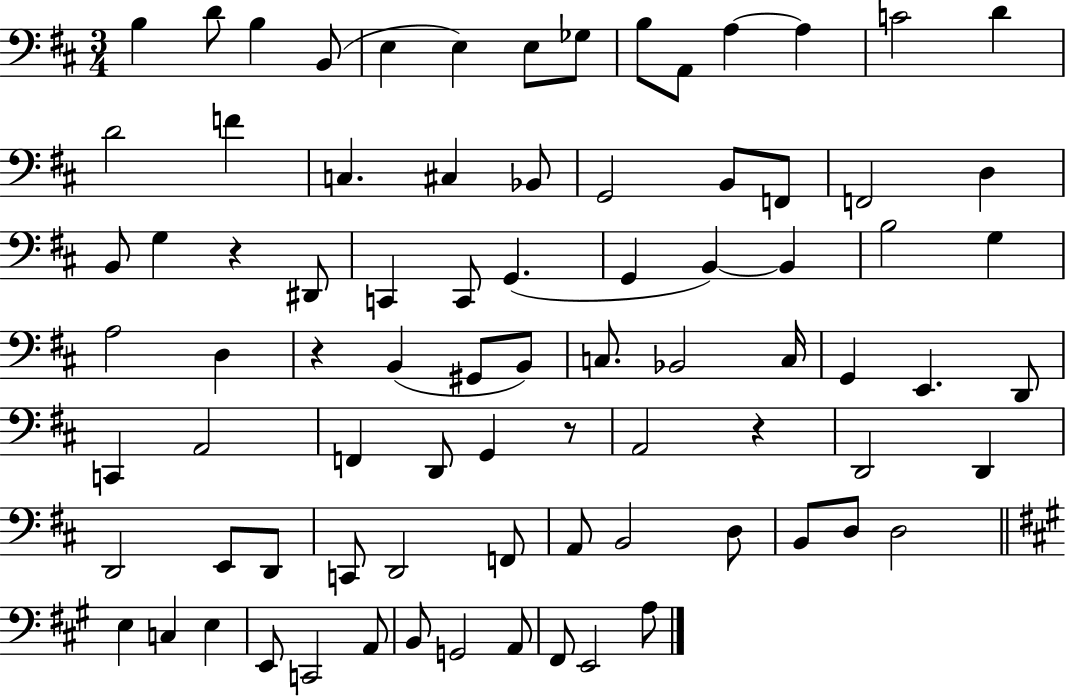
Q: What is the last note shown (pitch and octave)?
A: A3